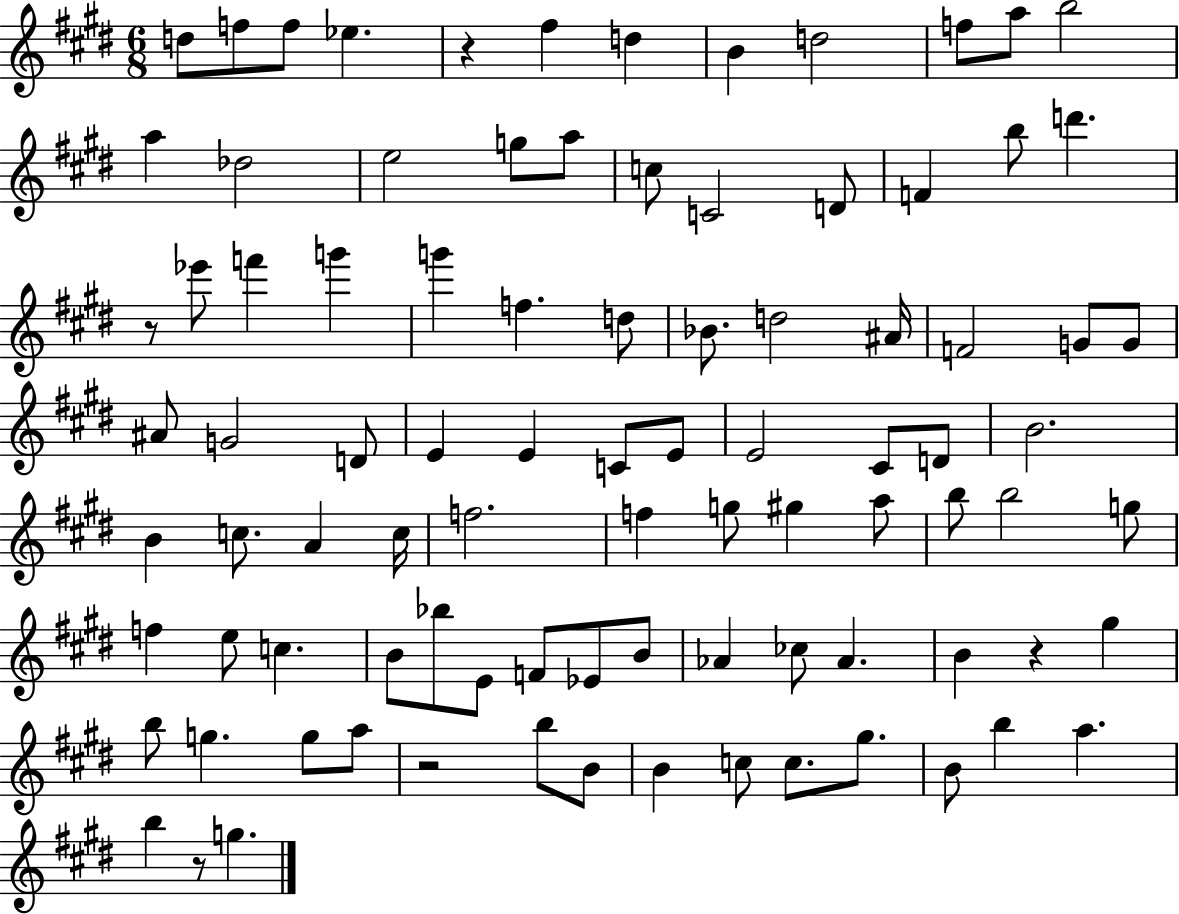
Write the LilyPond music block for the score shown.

{
  \clef treble
  \numericTimeSignature
  \time 6/8
  \key e \major
  d''8 f''8 f''8 ees''4. | r4 fis''4 d''4 | b'4 d''2 | f''8 a''8 b''2 | \break a''4 des''2 | e''2 g''8 a''8 | c''8 c'2 d'8 | f'4 b''8 d'''4. | \break r8 ees'''8 f'''4 g'''4 | g'''4 f''4. d''8 | bes'8. d''2 ais'16 | f'2 g'8 g'8 | \break ais'8 g'2 d'8 | e'4 e'4 c'8 e'8 | e'2 cis'8 d'8 | b'2. | \break b'4 c''8. a'4 c''16 | f''2. | f''4 g''8 gis''4 a''8 | b''8 b''2 g''8 | \break f''4 e''8 c''4. | b'8 bes''8 e'8 f'8 ees'8 b'8 | aes'4 ces''8 aes'4. | b'4 r4 gis''4 | \break b''8 g''4. g''8 a''8 | r2 b''8 b'8 | b'4 c''8 c''8. gis''8. | b'8 b''4 a''4. | \break b''4 r8 g''4. | \bar "|."
}